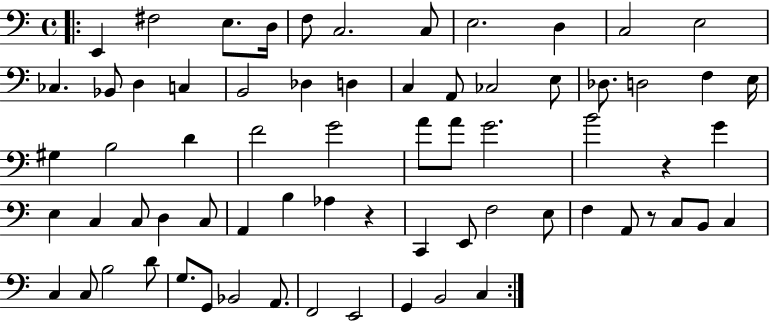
E2/q F#3/h E3/e. D3/s F3/e C3/h. C3/e E3/h. D3/q C3/h E3/h Cb3/q. Bb2/e D3/q C3/q B2/h Db3/q D3/q C3/q A2/e Cb3/h E3/e Db3/e. D3/h F3/q E3/s G#3/q B3/h D4/q F4/h G4/h A4/e A4/e G4/h. B4/h R/q G4/q E3/q C3/q C3/e D3/q C3/e A2/q B3/q Ab3/q R/q C2/q E2/e F3/h E3/e F3/q A2/e R/e C3/e B2/e C3/q C3/q C3/e B3/h D4/e G3/e. G2/e Bb2/h A2/e. F2/h E2/h G2/q B2/h C3/q